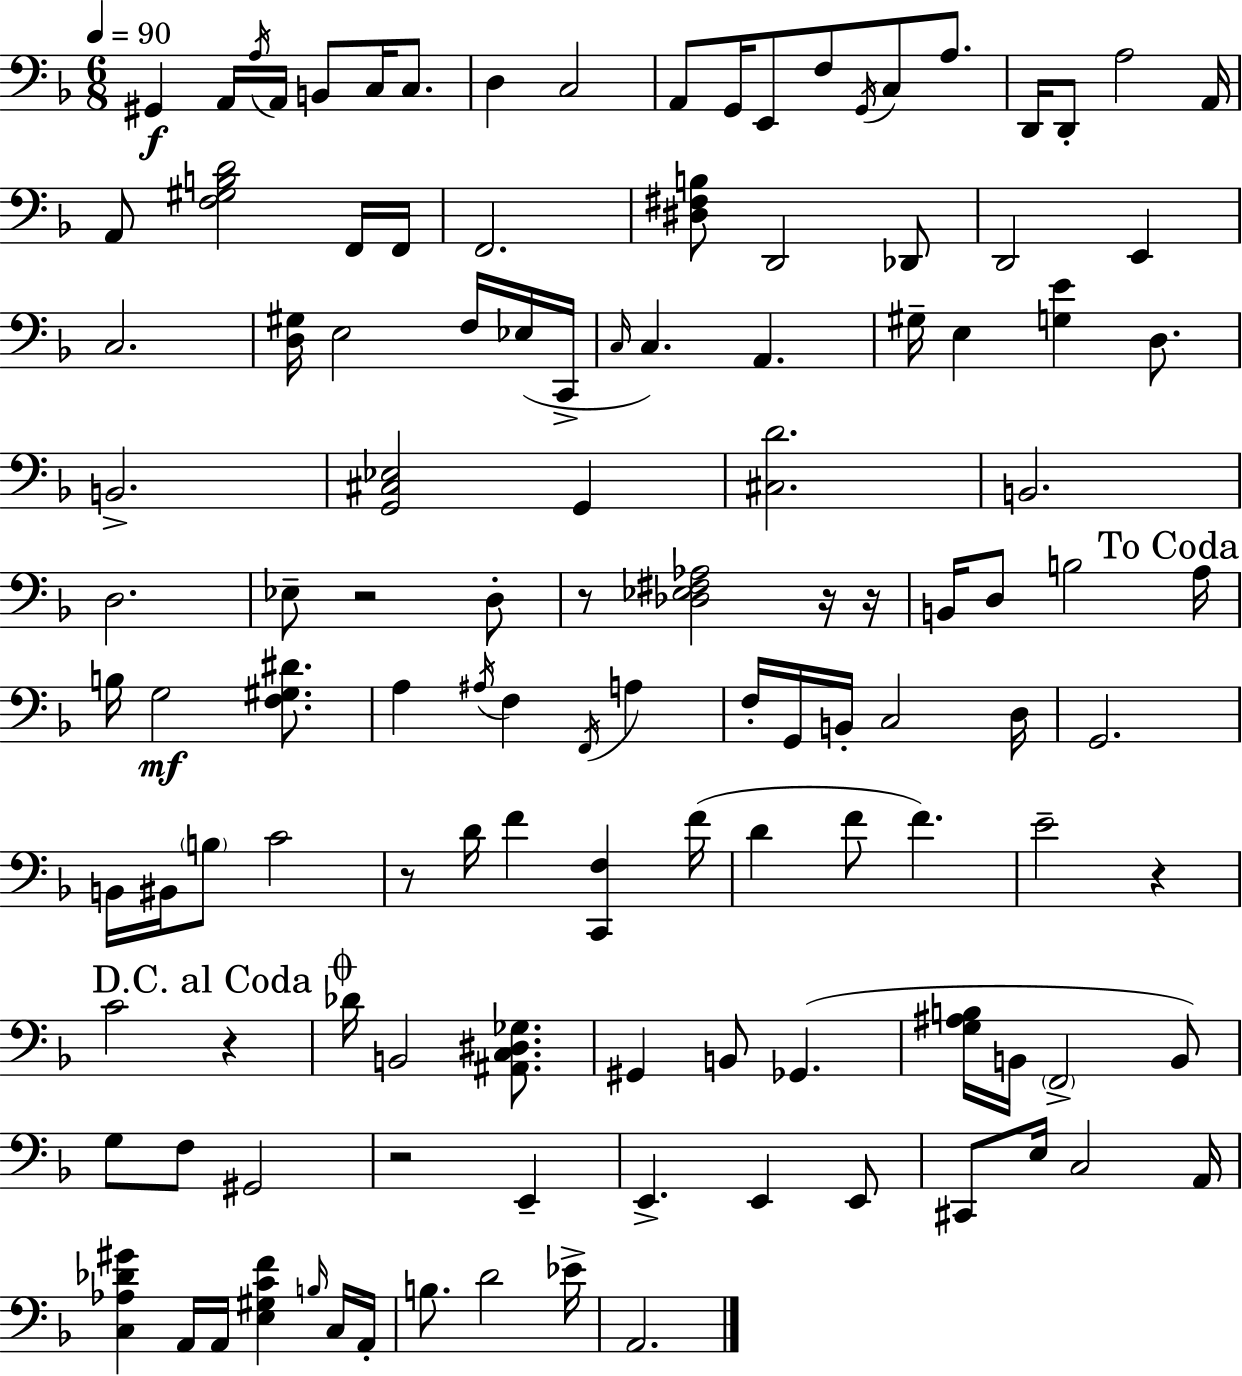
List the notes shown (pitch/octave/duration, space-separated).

G#2/q A2/s {A3/s} A2/s B2/e C3/s C3/e. D3/q C3/h A2/e G2/s E2/e F3/e {G2/s} C3/e A3/e. D2/s D2/e A3/h A2/s A2/e [F3,G#3,B3,D4]/h F2/s F2/s F2/h. [D#3,F#3,B3]/e D2/h Db2/e D2/h E2/q C3/h. [D3,G#3]/s E3/h F3/s Eb3/s C2/s {C3/s} C3/q. A2/q. G#3/s E3/q [G3,E4]/q D3/e. B2/h. [G2,C#3,Eb3]/h G2/q [C#3,D4]/h. B2/h. D3/h. Eb3/e R/h D3/e R/e [Db3,Eb3,F#3,Ab3]/h R/s R/s B2/s D3/e B3/h A3/s B3/s G3/h [F3,G#3,D#4]/e. A3/q {A#3/s} F3/q {F2/s} A3/q F3/s G2/s B2/s C3/h D3/s G2/h. B2/s B#2/s B3/e C4/h R/e D4/s F4/q [C2,F3]/q F4/s D4/q F4/e F4/q. E4/h R/q C4/h R/q Db4/s B2/h [A#2,C3,D#3,Gb3]/e. G#2/q B2/e Gb2/q. [G3,A#3,B3]/s B2/s F2/h B2/e G3/e F3/e G#2/h R/h E2/q E2/q. E2/q E2/e C#2/e E3/s C3/h A2/s [C3,Ab3,Db4,G#4]/q A2/s A2/s [E3,G#3,C4,F4]/q {B3/s} C3/s A2/s B3/e. D4/h Eb4/s A2/h.